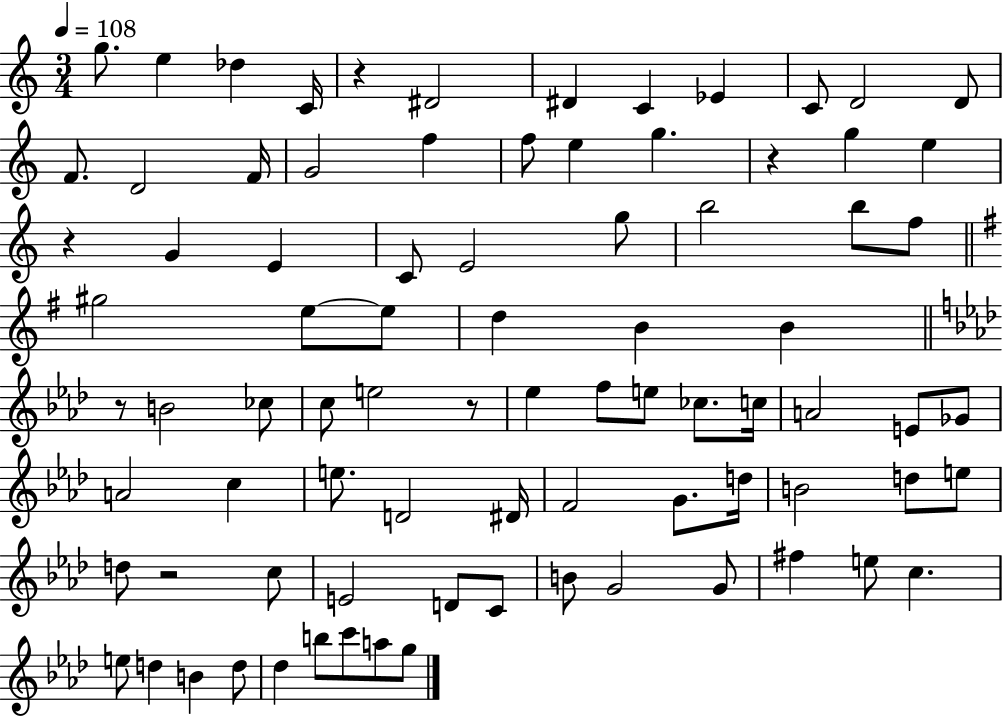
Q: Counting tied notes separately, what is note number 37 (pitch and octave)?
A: Cb5